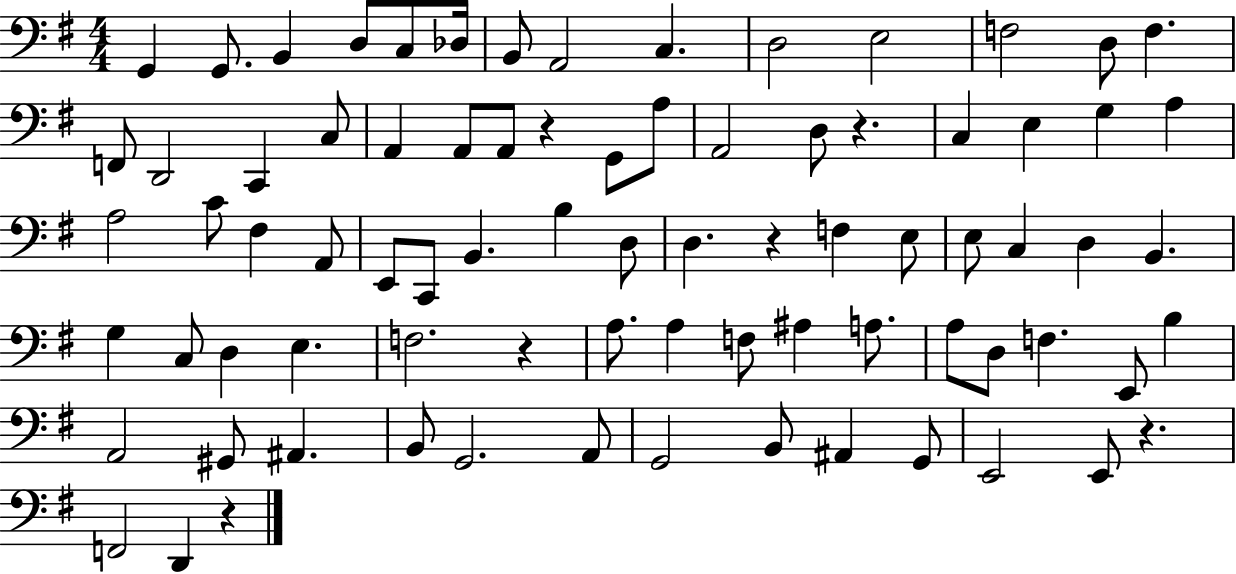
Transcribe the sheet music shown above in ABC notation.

X:1
T:
M:4/4
L:1/8
K:G clef=bass
G,,2 G,,3/2 B,,2 D, C, _D,/2 | B,, A,,4 C,3 | D,4 E,4 | =F,4 D, =F,3 |
=F,, D,,4 C,,2 C, | A,,2 A,, A,, z2 G,, A, | A,,4 D, z3 | C,2 E,2 G,2 A,2 |
A,4 C F,2 A,, | E,, C,, B,,3 B,2 D, | D,3 z2 =F,2 E, | E, C,2 D,2 B,,3 |
G,2 C, D,2 E,3 | =F,6 z2 | A,3/2 A,2 =F, ^A,2 =A,3/2 | A, D, =F,3 E,, B,2 |
A,,4 ^G,, ^A,,3 | B,, G,,6 A,, | G,,4 B,, ^A,,2 G,, | E,,4 E,, z3 |
=F,,4 D,,2 z2 |]